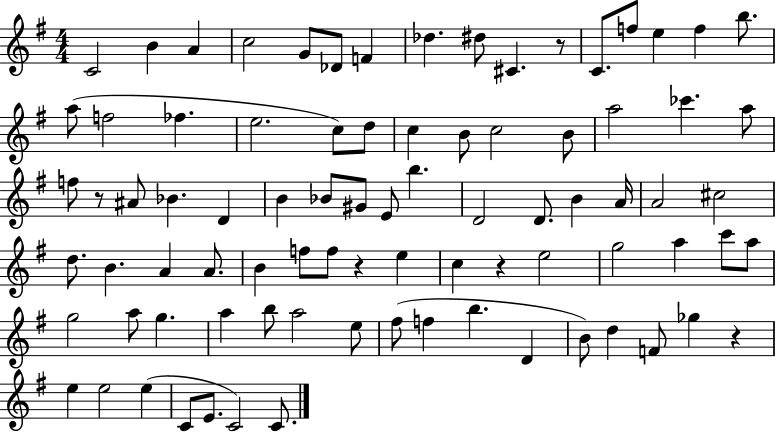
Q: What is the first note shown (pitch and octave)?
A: C4